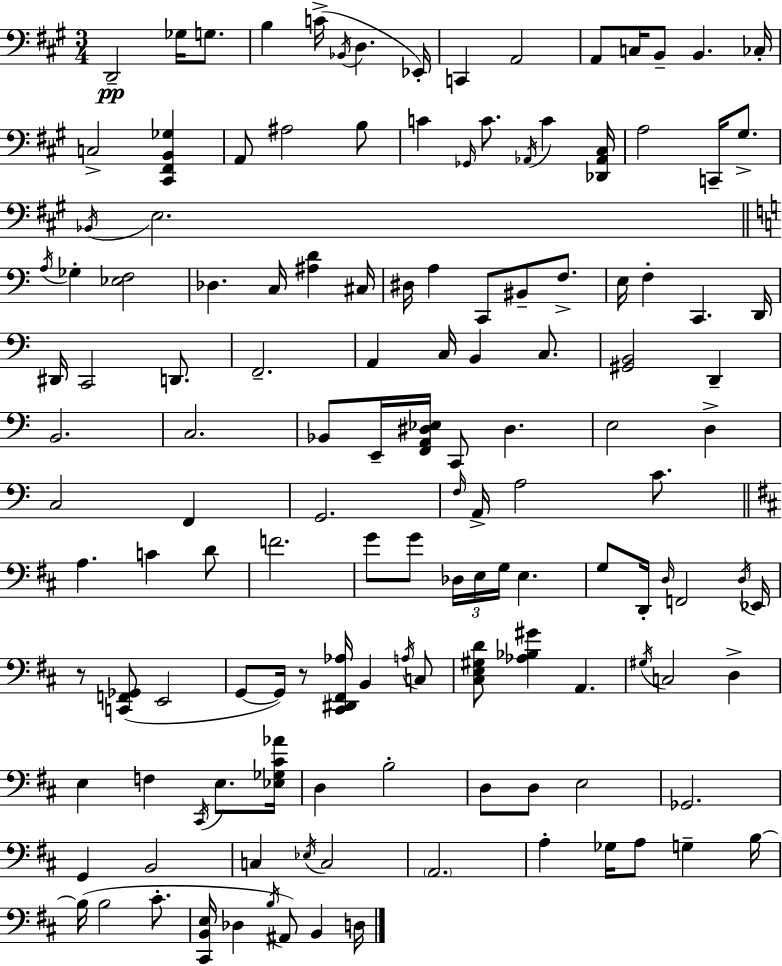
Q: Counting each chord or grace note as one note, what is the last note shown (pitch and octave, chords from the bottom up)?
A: D3